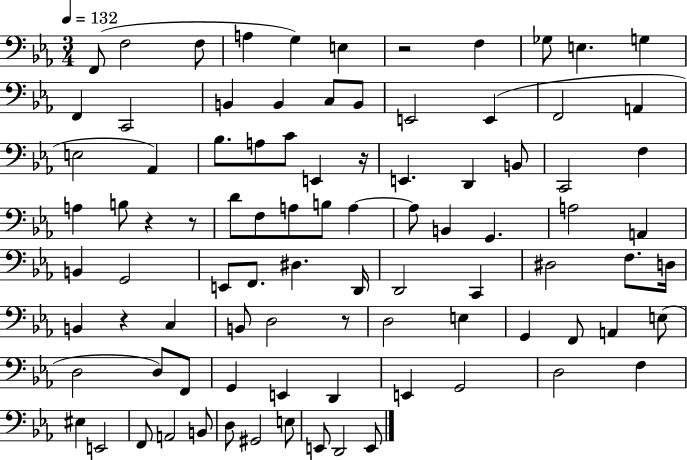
F2/e F3/h F3/e A3/q G3/q E3/q R/h F3/q Gb3/e E3/q. G3/q F2/q C2/h B2/q B2/q C3/e B2/e E2/h E2/q F2/h A2/q E3/h Ab2/q Bb3/e. A3/e C4/e E2/q R/s E2/q. D2/q B2/e C2/h F3/q A3/q B3/e R/q R/e D4/e F3/e A3/e B3/e A3/q A3/e B2/q G2/q. A3/h A2/q B2/q G2/h E2/e F2/e. D#3/q. D2/s D2/h C2/q D#3/h F3/e. D3/s B2/q R/q C3/q B2/e D3/h R/e D3/h E3/q G2/q F2/e A2/q E3/e D3/h D3/e F2/e G2/q E2/q D2/q E2/q G2/h D3/h F3/q E#3/q E2/h F2/e A2/h B2/e D3/e G#2/h E3/e E2/e D2/h E2/e